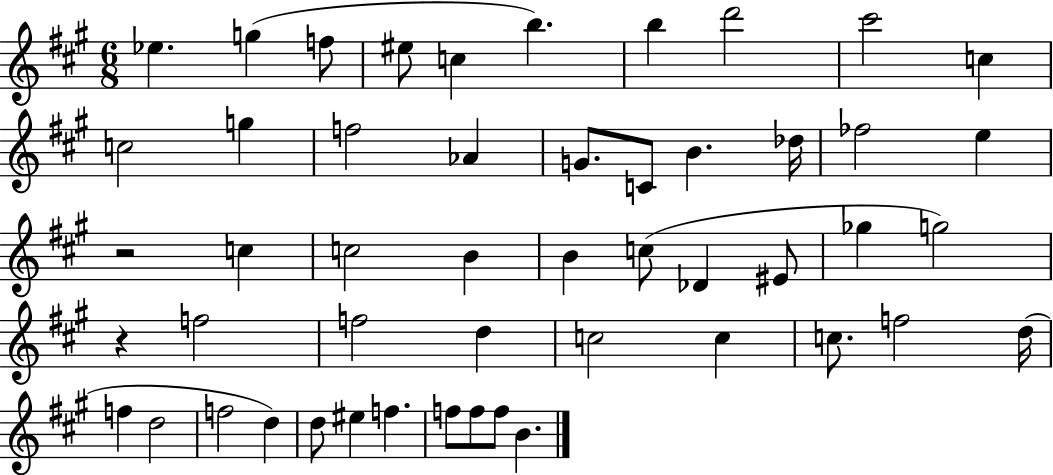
{
  \clef treble
  \numericTimeSignature
  \time 6/8
  \key a \major
  ees''4. g''4( f''8 | eis''8 c''4 b''4.) | b''4 d'''2 | cis'''2 c''4 | \break c''2 g''4 | f''2 aes'4 | g'8. c'8 b'4. des''16 | fes''2 e''4 | \break r2 c''4 | c''2 b'4 | b'4 c''8( des'4 eis'8 | ges''4 g''2) | \break r4 f''2 | f''2 d''4 | c''2 c''4 | c''8. f''2 d''16( | \break f''4 d''2 | f''2 d''4) | d''8 eis''4 f''4. | f''8 f''8 f''8 b'4. | \break \bar "|."
}